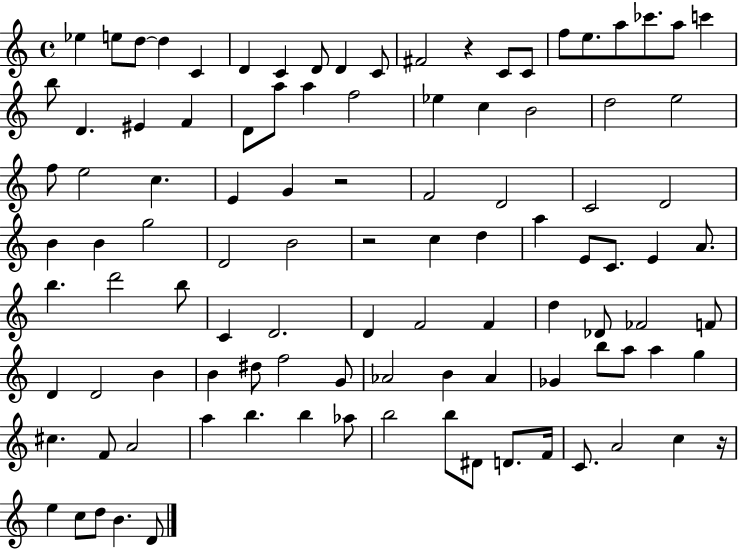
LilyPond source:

{
  \clef treble
  \time 4/4
  \defaultTimeSignature
  \key c \major
  ees''4 e''8 d''8~ d''4 c'4 | d'4 c'4 d'8 d'4 c'8 | fis'2 r4 c'8 c'8 | f''8 e''8. a''8 ces'''8. a''8 c'''4 | \break b''8 d'4. eis'4 f'4 | d'8 a''8 a''4 f''2 | ees''4 c''4 b'2 | d''2 e''2 | \break f''8 e''2 c''4. | e'4 g'4 r2 | f'2 d'2 | c'2 d'2 | \break b'4 b'4 g''2 | d'2 b'2 | r2 c''4 d''4 | a''4 e'8 c'8. e'4 a'8. | \break b''4. d'''2 b''8 | c'4 d'2. | d'4 f'2 f'4 | d''4 des'8 fes'2 f'8 | \break d'4 d'2 b'4 | b'4 dis''8 f''2 g'8 | aes'2 b'4 aes'4 | ges'4 b''8 a''8 a''4 g''4 | \break cis''4. f'8 a'2 | a''4 b''4. b''4 aes''8 | b''2 b''8 dis'8 d'8. f'16 | c'8. a'2 c''4 r16 | \break e''4 c''8 d''8 b'4. d'8 | \bar "|."
}